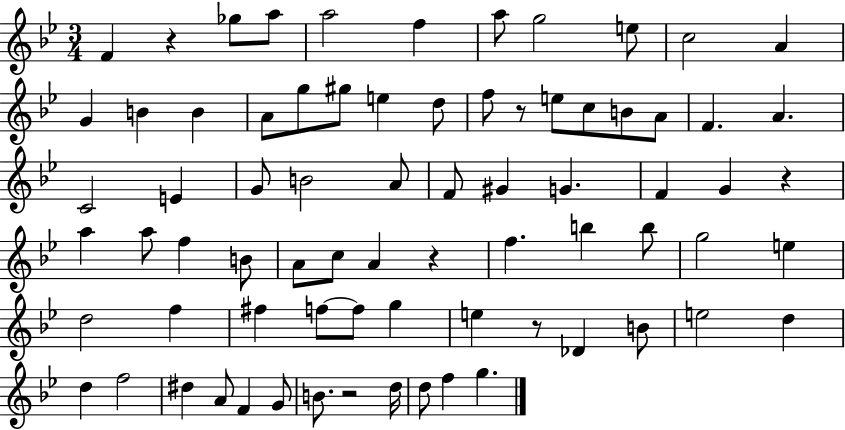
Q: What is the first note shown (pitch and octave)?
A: F4